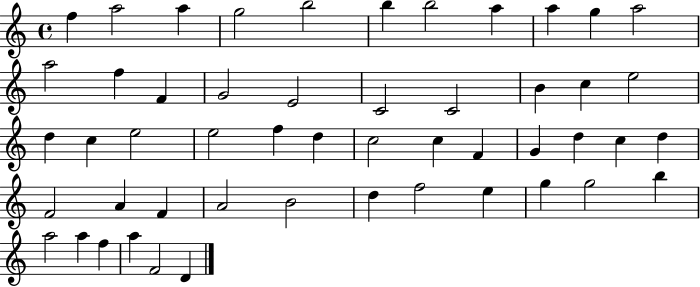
X:1
T:
M:C
L:1/8
K:C
f2 a4 a2 | g4 b4 | b2 b4 a2 | a2 g2 a4 |
a4 f2 F2 | G4 E4 | C4 C4 | B2 c2 e4 |
d2 c2 e4 | e4 f2 d2 | c4 c2 F2 | G2 d2 c2 d2 |
F4 A2 F2 | A4 B4 | d2 f4 e2 | g2 g4 b2 |
a4 a2 f2 | a2 F4 D2 |]